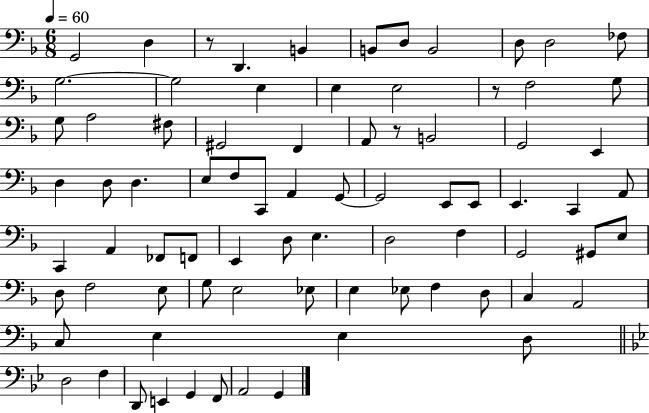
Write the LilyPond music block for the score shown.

{
  \clef bass
  \numericTimeSignature
  \time 6/8
  \key f \major
  \tempo 4 = 60
  g,2 d4 | r8 d,4. b,4 | b,8 d8 b,2 | d8 d2 fes8 | \break g2.~ | g2 e4 | e4 e2 | r8 f2 g8 | \break g8 a2 fis8 | gis,2 f,4 | a,8 r8 b,2 | g,2 e,4 | \break d4 d8 d4. | e8 f8 c,8 a,4 g,8~ | g,2 e,8 e,8 | e,4. c,4 a,8 | \break c,4 a,4 fes,8 f,8 | e,4 d8 e4. | d2 f4 | g,2 gis,8 e8 | \break d8 f2 e8 | g8 e2 ees8 | e4 ees8 f4 d8 | c4 a,2 | \break c8 e4 e4 d8 | \bar "||" \break \key g \minor d2 f4 | d,8 e,4 g,4 f,8 | a,2 g,4 | \bar "|."
}